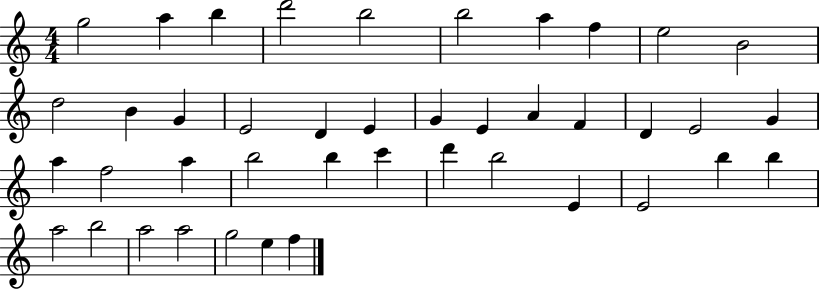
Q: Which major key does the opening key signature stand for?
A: C major